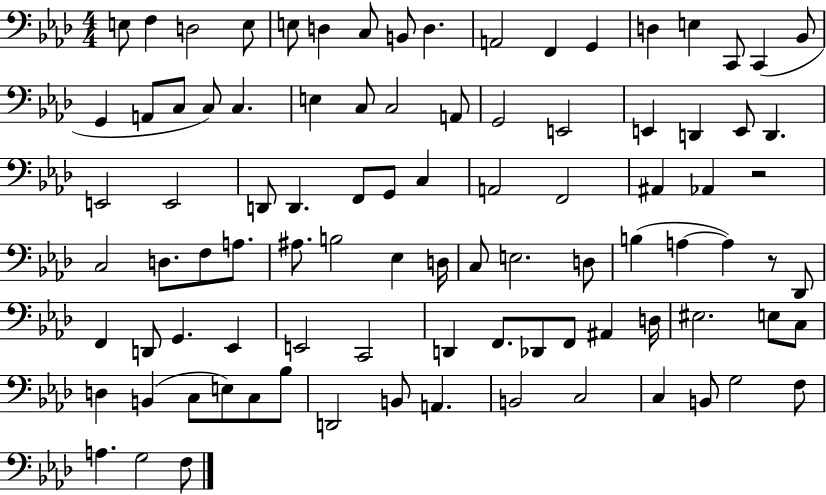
{
  \clef bass
  \numericTimeSignature
  \time 4/4
  \key aes \major
  e8 f4 d2 e8 | e8 d4 c8 b,8 d4. | a,2 f,4 g,4 | d4 e4 c,8 c,4( bes,8 | \break g,4 a,8 c8 c8) c4. | e4 c8 c2 a,8 | g,2 e,2 | e,4 d,4 e,8 d,4. | \break e,2 e,2 | d,8 d,4. f,8 g,8 c4 | a,2 f,2 | ais,4 aes,4 r2 | \break c2 d8. f8 a8. | ais8. b2 ees4 d16 | c8 e2. d8 | b4( a4~ a4) r8 des,8 | \break f,4 d,8 g,4. ees,4 | e,2 c,2 | d,4 f,8. des,8 f,8 ais,4 d16 | eis2. e8 c8 | \break d4 b,4( c8 e8) c8 bes8 | d,2 b,8 a,4. | b,2 c2 | c4 b,8 g2 f8 | \break a4. g2 f8 | \bar "|."
}